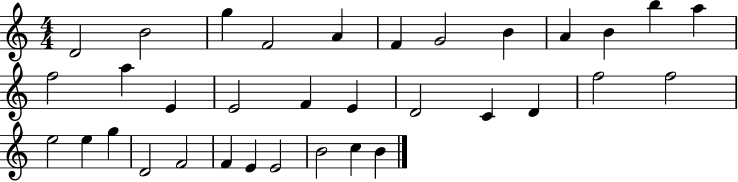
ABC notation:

X:1
T:
M:4/4
L:1/8
K:C
D4 B4 | g2 F4 A2 | F2 G4 B2 | A2 B2 b2 a2 |
f4 a2 E2 | E4 F2 E2 | D4 C2 D2 | f4 f4 |
e4 e2 g2 | D4 F4 | F2 E2 E4 | B4 c2 B2 |]